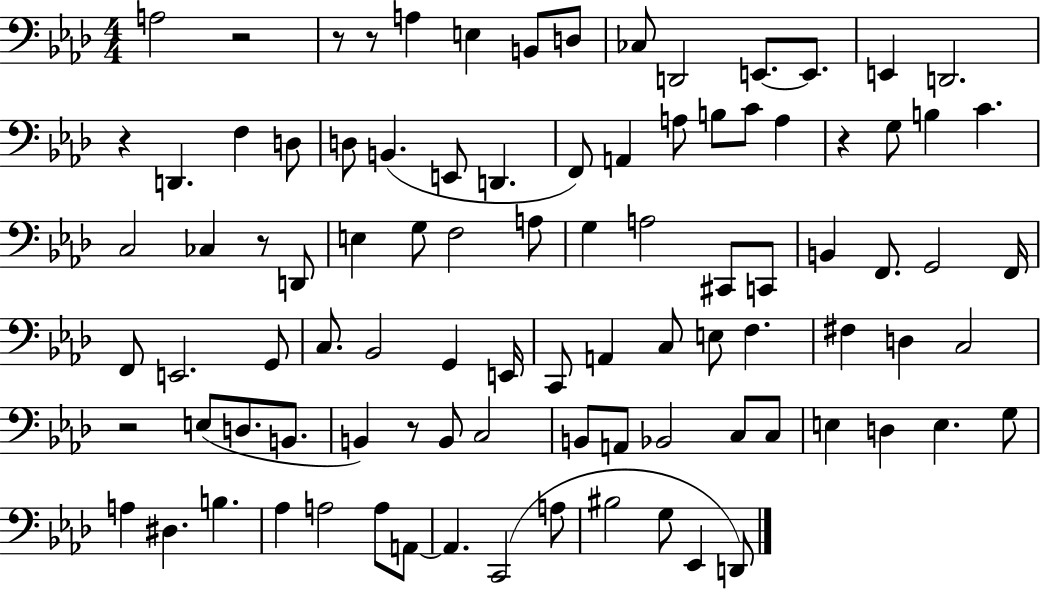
X:1
T:
M:4/4
L:1/8
K:Ab clef=bass
=A,4 z4 | z z =A,2 =E,2 =B,, =D, | _C, =D,,4 =E,,3/2- =E,,3/2 | =E,,2 =D,,6 |
z2 =D,,3 F,2 =D, | =D, (=B,,3 =E,, =D,,3 | F,,) =A,,2 =A, =B, C =A,2 | z2 G, =B,2 C3 |
C,4 _C,2 z =D,, | =E,2 G, F,4 =A, | G,2 =A,4 ^C,, =C,, | =B,,2 F,,3/2 G,,4 F,,/2 |
F,, =E,,6 G,, | C,3/2 B,,4 G,,2 =E,,/2 | C,, =A,,2 C, =E, F,3 | ^F,2 =D,2 C,4 |
z4 (=E, =D,3/2 =B,,3/2 | =B,,2) z =B,, C,4 | =B,, =A,, _B,,4 C, C, | =E,2 =D,2 =E,3 G, |
=A,2 ^D,3 =B,3 | A,2 =A,4 =A, =A,,- | =A,,3 (C,,4 =A, | ^B,4 G, E,,2 =D,,) |]